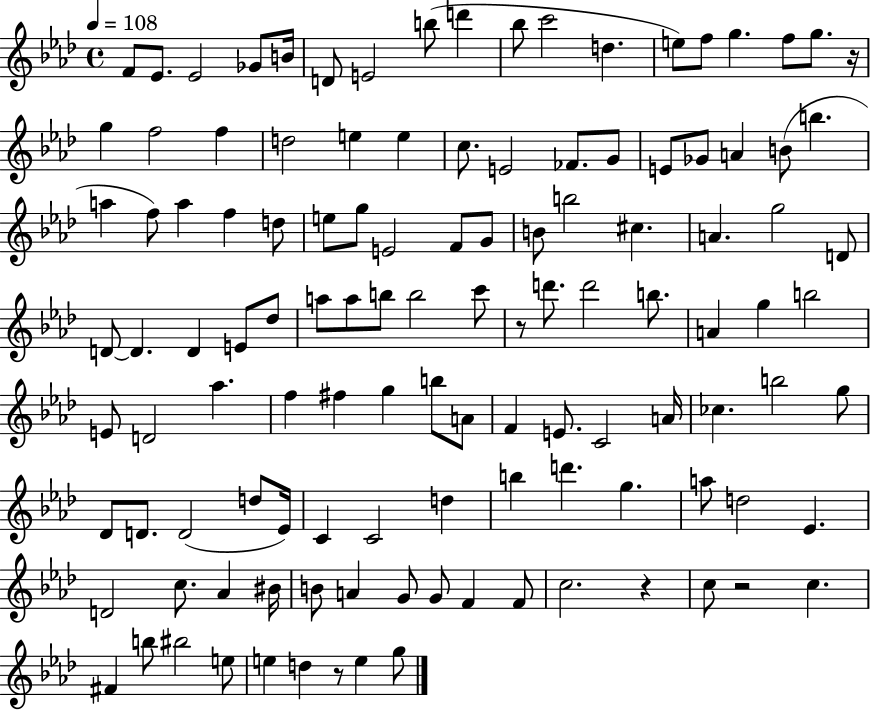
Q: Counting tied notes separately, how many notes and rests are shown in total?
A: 119